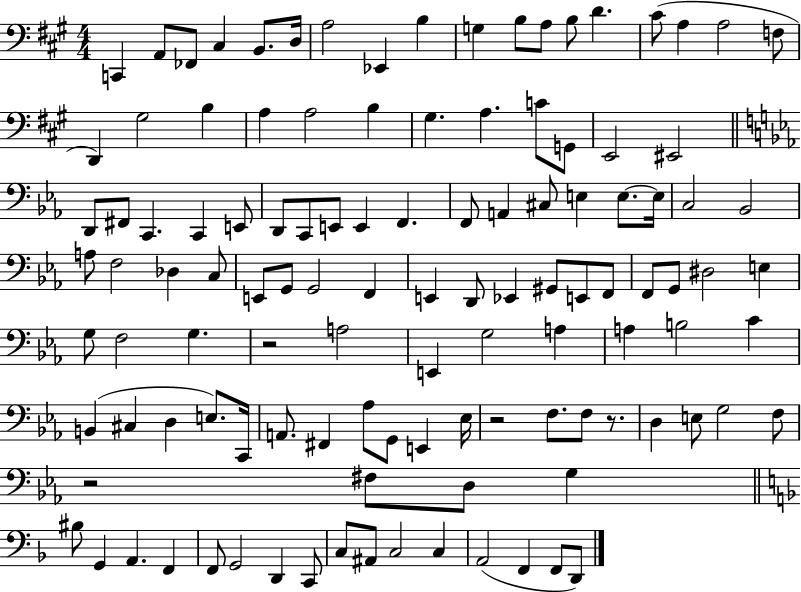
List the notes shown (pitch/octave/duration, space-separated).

C2/q A2/e Fb2/e C#3/q B2/e. D3/s A3/h Eb2/q B3/q G3/q B3/e A3/e B3/e D4/q. C#4/e A3/q A3/h F3/e D2/q G#3/h B3/q A3/q A3/h B3/q G#3/q. A3/q. C4/e G2/e E2/h E#2/h D2/e F#2/e C2/q. C2/q E2/e D2/e C2/e E2/e E2/q F2/q. F2/e A2/q C#3/e E3/q E3/e. E3/s C3/h Bb2/h A3/e F3/h Db3/q C3/e E2/e G2/e G2/h F2/q E2/q D2/e Eb2/q G#2/e E2/e F2/e F2/e G2/e D#3/h E3/q G3/e F3/h G3/q. R/h A3/h E2/q G3/h A3/q A3/q B3/h C4/q B2/q C#3/q D3/q E3/e. C2/s A2/e. F#2/q Ab3/e G2/e E2/q Eb3/s R/h F3/e. F3/e R/e. D3/q E3/e G3/h F3/e R/h F#3/e D3/e G3/q B#3/e G2/q A2/q. F2/q F2/e G2/h D2/q C2/e C3/e A#2/e C3/h C3/q A2/h F2/q F2/e D2/e